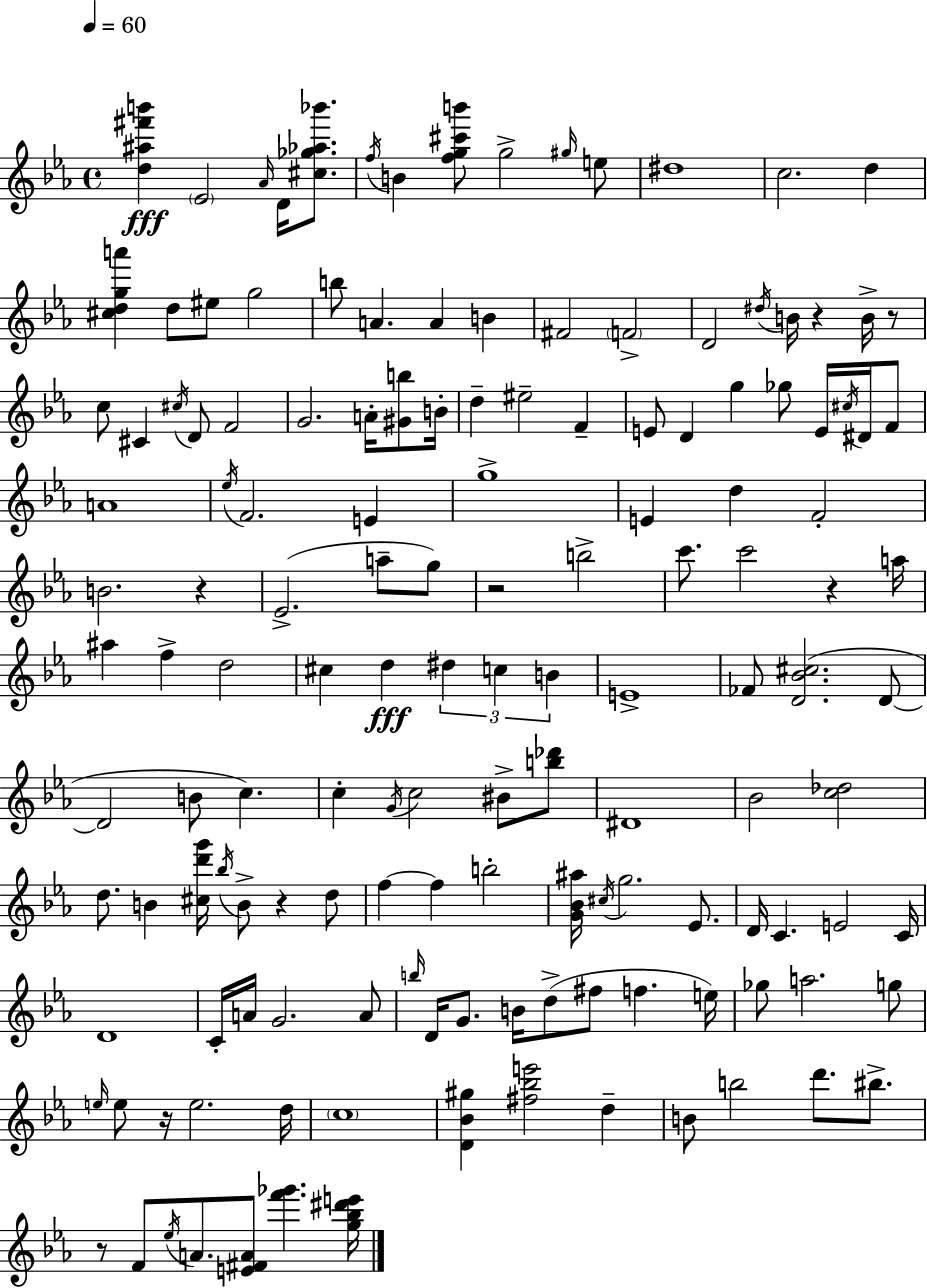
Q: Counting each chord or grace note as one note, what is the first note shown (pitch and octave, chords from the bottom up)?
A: [D5,A#5,F#6,B6]